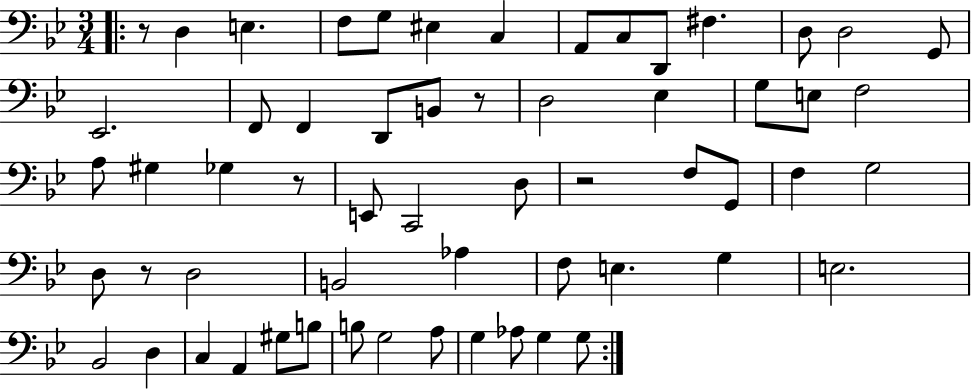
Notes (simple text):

R/e D3/q E3/q. F3/e G3/e E#3/q C3/q A2/e C3/e D2/e F#3/q. D3/e D3/h G2/e Eb2/h. F2/e F2/q D2/e B2/e R/e D3/h Eb3/q G3/e E3/e F3/h A3/e G#3/q Gb3/q R/e E2/e C2/h D3/e R/h F3/e G2/e F3/q G3/h D3/e R/e D3/h B2/h Ab3/q F3/e E3/q. G3/q E3/h. Bb2/h D3/q C3/q A2/q G#3/e B3/e B3/e G3/h A3/e G3/q Ab3/e G3/q G3/e